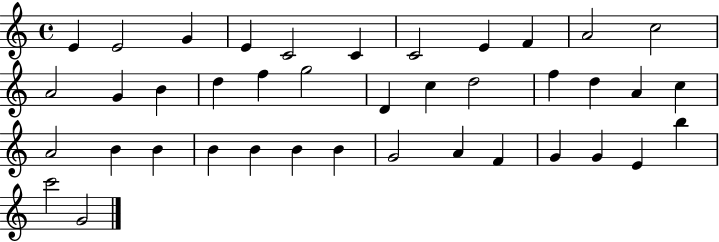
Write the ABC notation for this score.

X:1
T:
M:C
L:1/8
K:C
E2 E4 G2 | E2 C4 C2 | C4 E2 F2 | A4 c4 |
A4 G2 B2 | d2 f2 g4 | D2 c2 d4 | f2 d2 A2 c2 |
A4 B2 B2 | B2 B2 B2 B2 | G4 A2 F2 | G2 G2 E2 b2 |
c'4 G4 |]